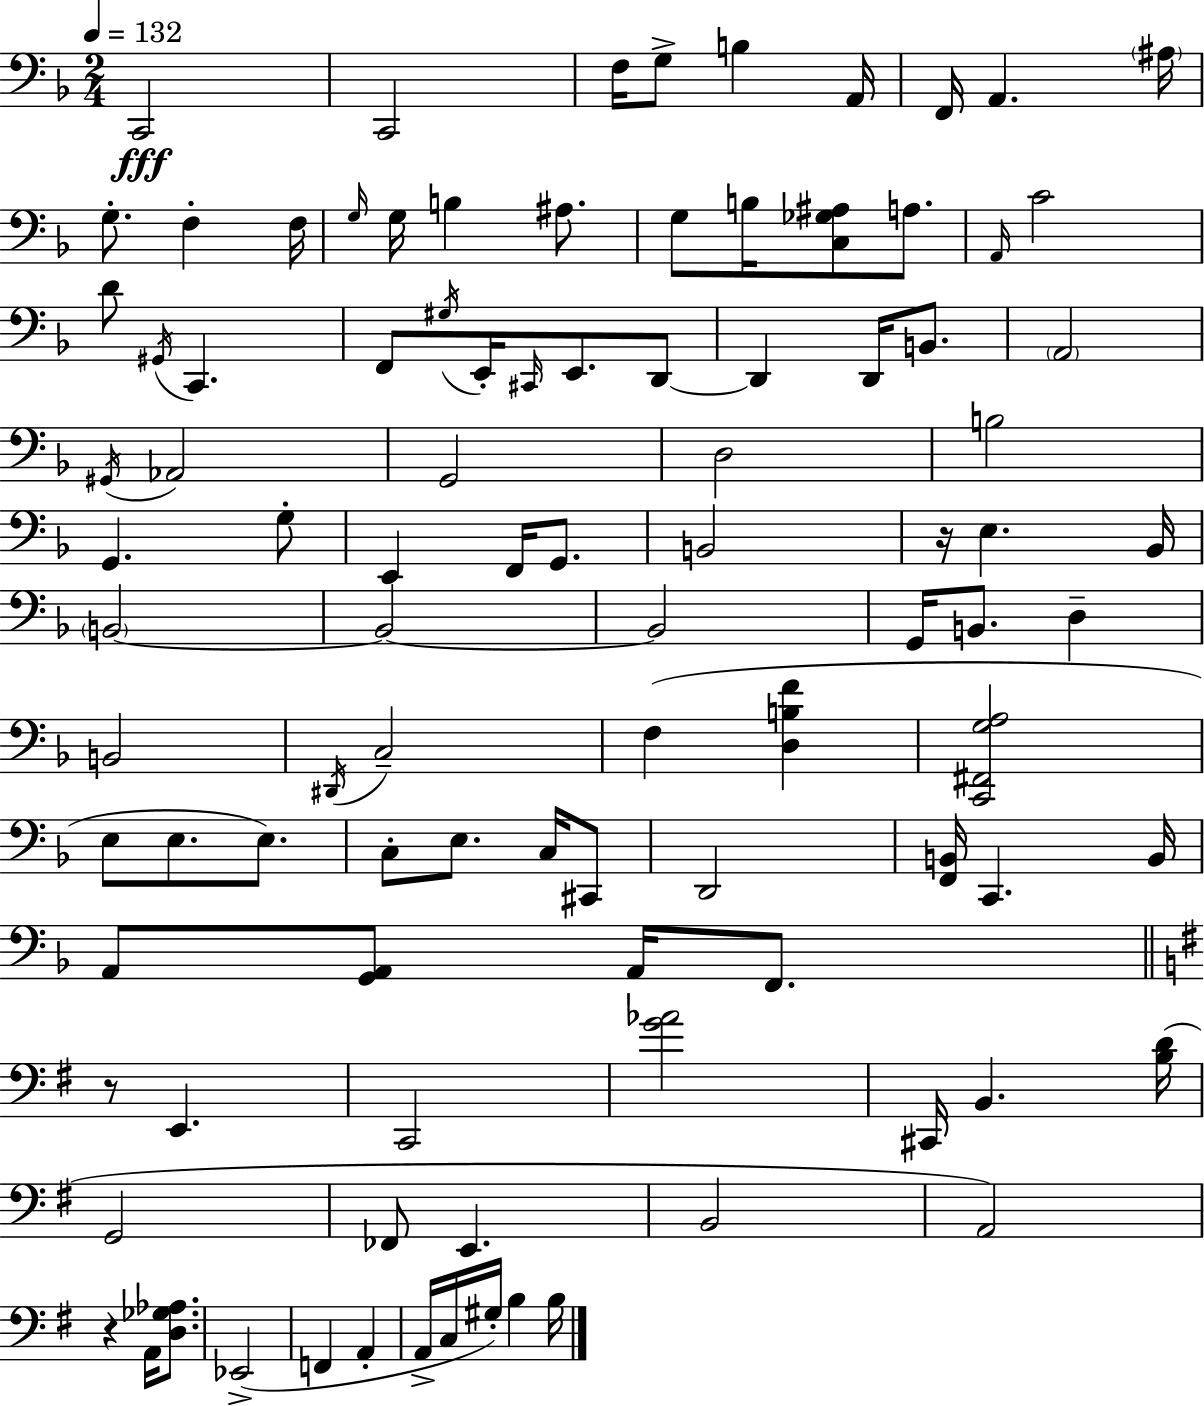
C2/h C2/h F3/s G3/e B3/q A2/s F2/s A2/q. A#3/s G3/e. F3/q F3/s {G3/s} G3/s B3/q A#3/e. G3/e B3/s [C3,Gb3,A#3]/e A3/e. {A2/s} C4/h D4/e {G#2/s} C2/q. F2/e {G#3/s} E2/s {C#2/s} E2/e. D2/e D2/q D2/s B2/e. A2/h {G#2/s} Ab2/h G2/h D3/h B3/h G2/q. G3/e E2/q F2/s G2/e. B2/h R/s E3/q. Bb2/s B2/h B2/h B2/h G2/s B2/e. D3/q B2/h {D#2/s} C3/h F3/q [D3,B3,F4]/q [C2,F#2,G3,A3]/h E3/e E3/e. E3/e. C3/e E3/e. C3/s C#2/e D2/h [F2,B2]/s C2/q. B2/s A2/e [G2,A2]/e A2/s F2/e. R/e E2/q. C2/h [G4,Ab4]/h C#2/s B2/q. [B3,D4]/s G2/h Fb2/e E2/q. B2/h A2/h R/q A2/s [D3,Gb3,Ab3]/e. Eb2/h F2/q A2/q A2/s C3/s G#3/s B3/q B3/s